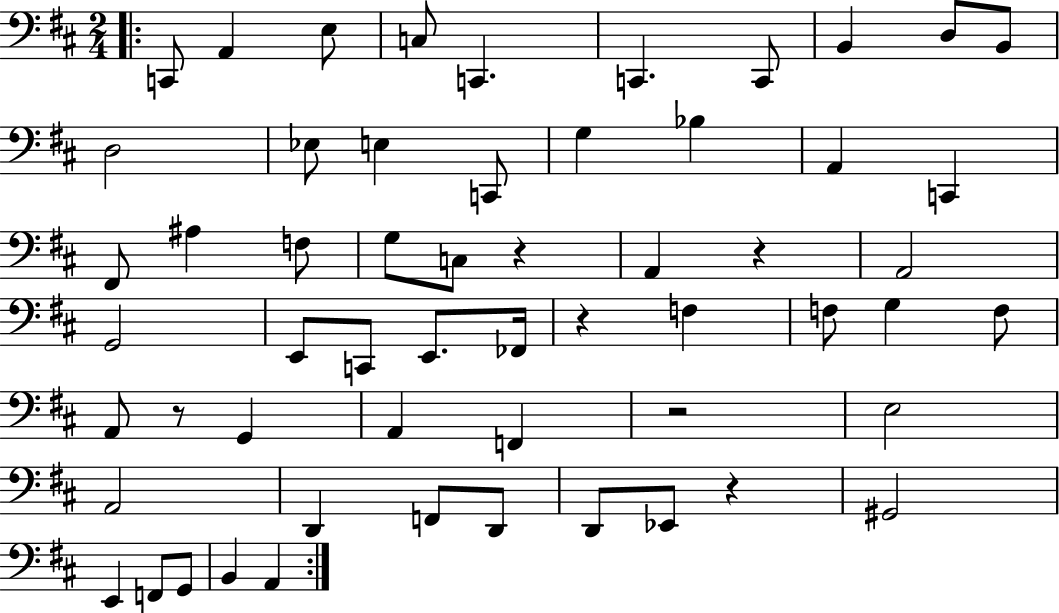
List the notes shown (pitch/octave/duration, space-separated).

C2/e A2/q E3/e C3/e C2/q. C2/q. C2/e B2/q D3/e B2/e D3/h Eb3/e E3/q C2/e G3/q Bb3/q A2/q C2/q F#2/e A#3/q F3/e G3/e C3/e R/q A2/q R/q A2/h G2/h E2/e C2/e E2/e. Fb2/s R/q F3/q F3/e G3/q F3/e A2/e R/e G2/q A2/q F2/q R/h E3/h A2/h D2/q F2/e D2/e D2/e Eb2/e R/q G#2/h E2/q F2/e G2/e B2/q A2/q